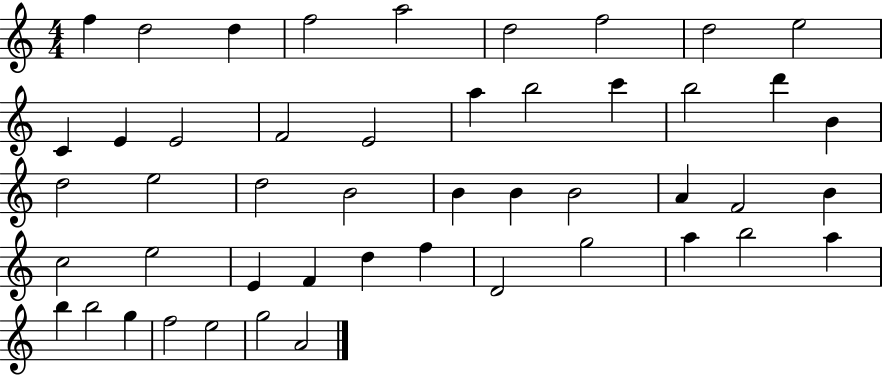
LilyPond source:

{
  \clef treble
  \numericTimeSignature
  \time 4/4
  \key c \major
  f''4 d''2 d''4 | f''2 a''2 | d''2 f''2 | d''2 e''2 | \break c'4 e'4 e'2 | f'2 e'2 | a''4 b''2 c'''4 | b''2 d'''4 b'4 | \break d''2 e''2 | d''2 b'2 | b'4 b'4 b'2 | a'4 f'2 b'4 | \break c''2 e''2 | e'4 f'4 d''4 f''4 | d'2 g''2 | a''4 b''2 a''4 | \break b''4 b''2 g''4 | f''2 e''2 | g''2 a'2 | \bar "|."
}